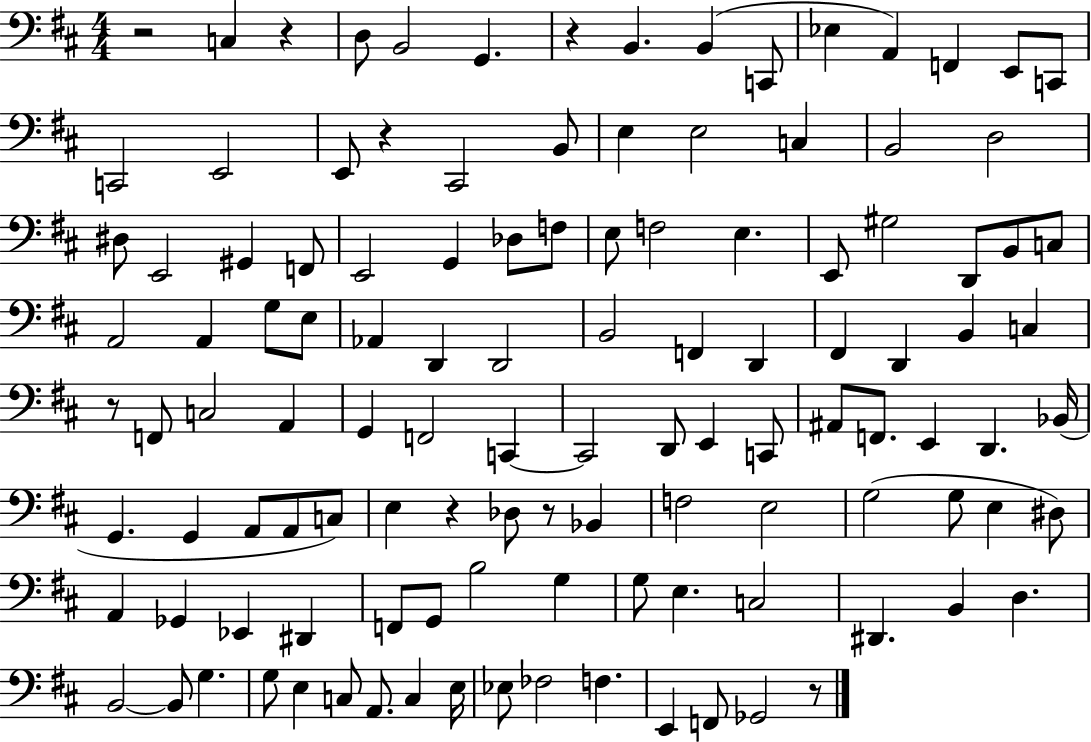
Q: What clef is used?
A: bass